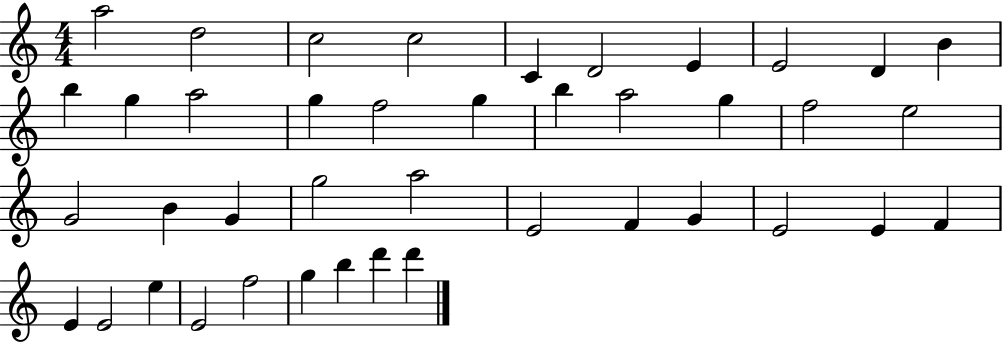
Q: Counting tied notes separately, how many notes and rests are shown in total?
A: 41